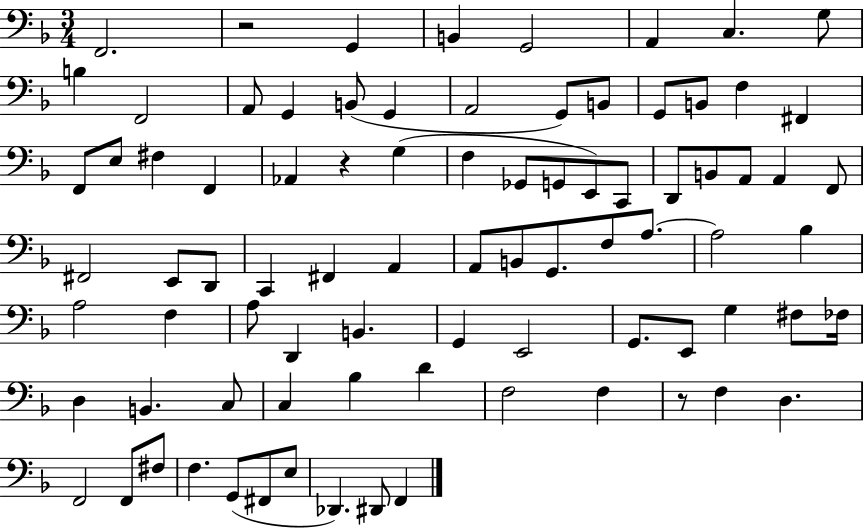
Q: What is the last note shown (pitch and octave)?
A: F2